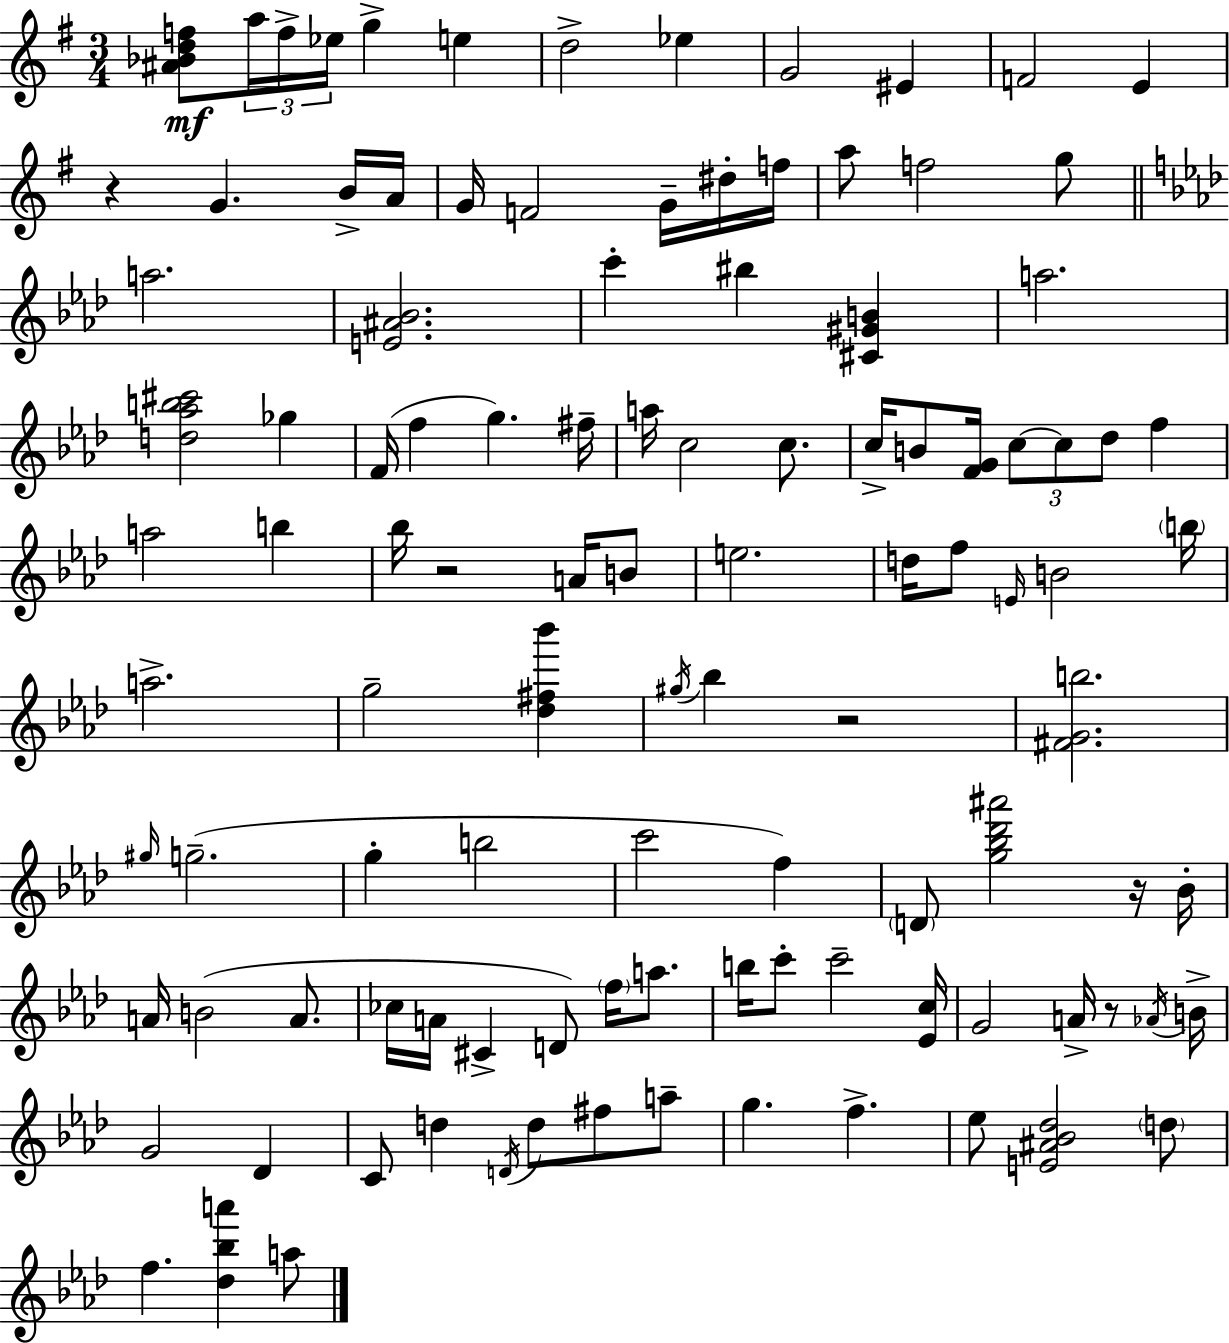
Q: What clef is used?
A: treble